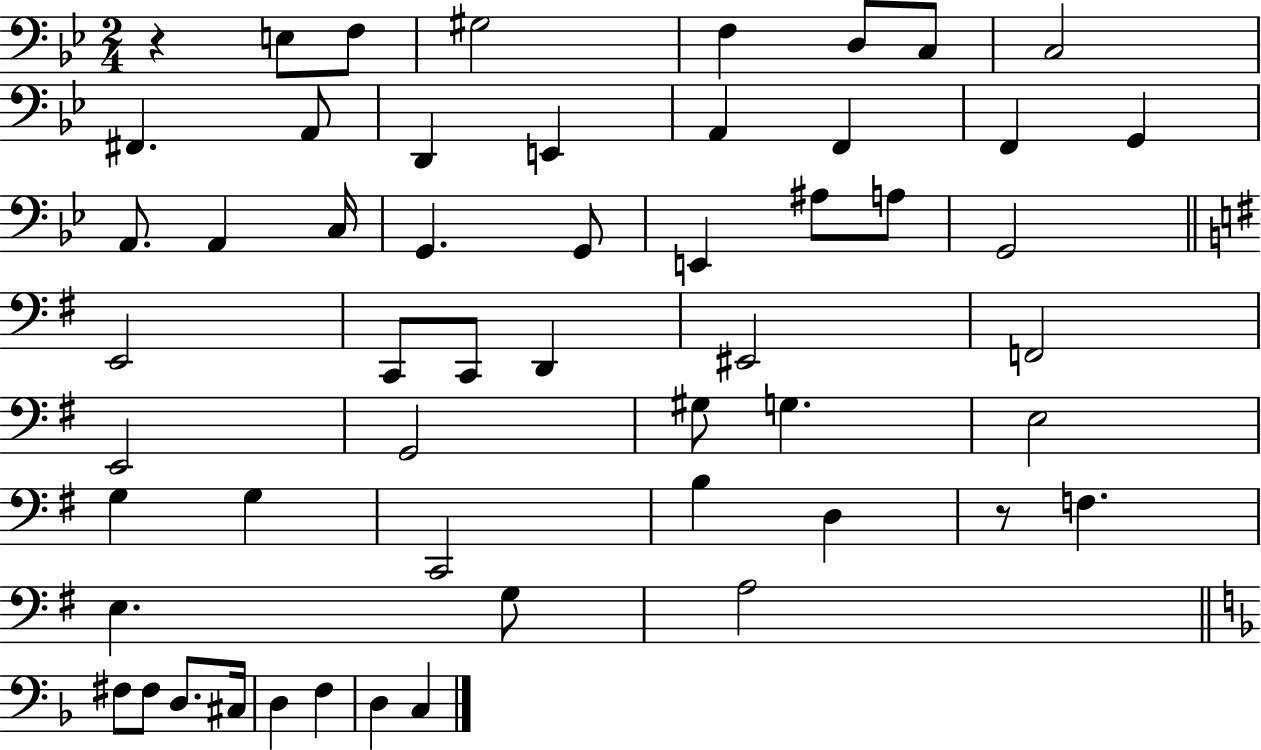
R/q E3/e F3/e G#3/h F3/q D3/e C3/e C3/h F#2/q. A2/e D2/q E2/q A2/q F2/q F2/q G2/q A2/e. A2/q C3/s G2/q. G2/e E2/q A#3/e A3/e G2/h E2/h C2/e C2/e D2/q E#2/h F2/h E2/h G2/h G#3/e G3/q. E3/h G3/q G3/q C2/h B3/q D3/q R/e F3/q. E3/q. G3/e A3/h F#3/e F#3/e D3/e. C#3/s D3/q F3/q D3/q C3/q